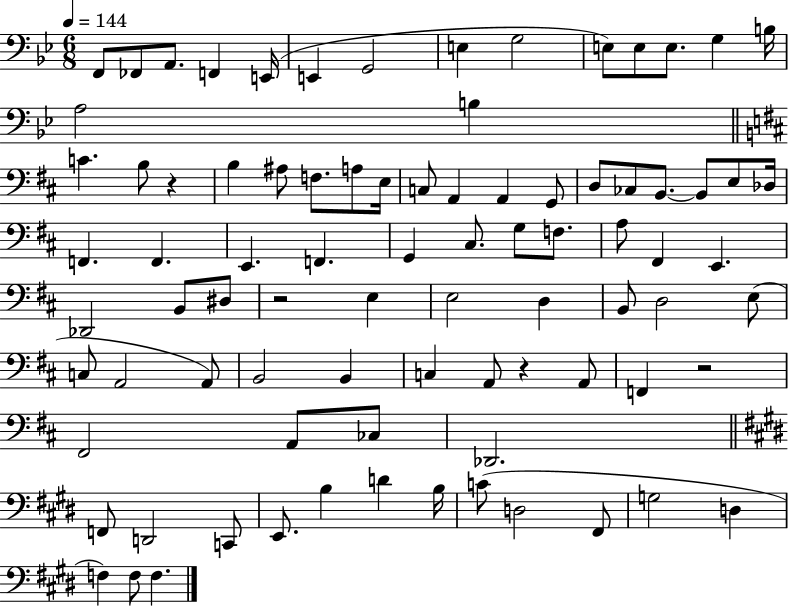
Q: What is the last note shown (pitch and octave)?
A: F3